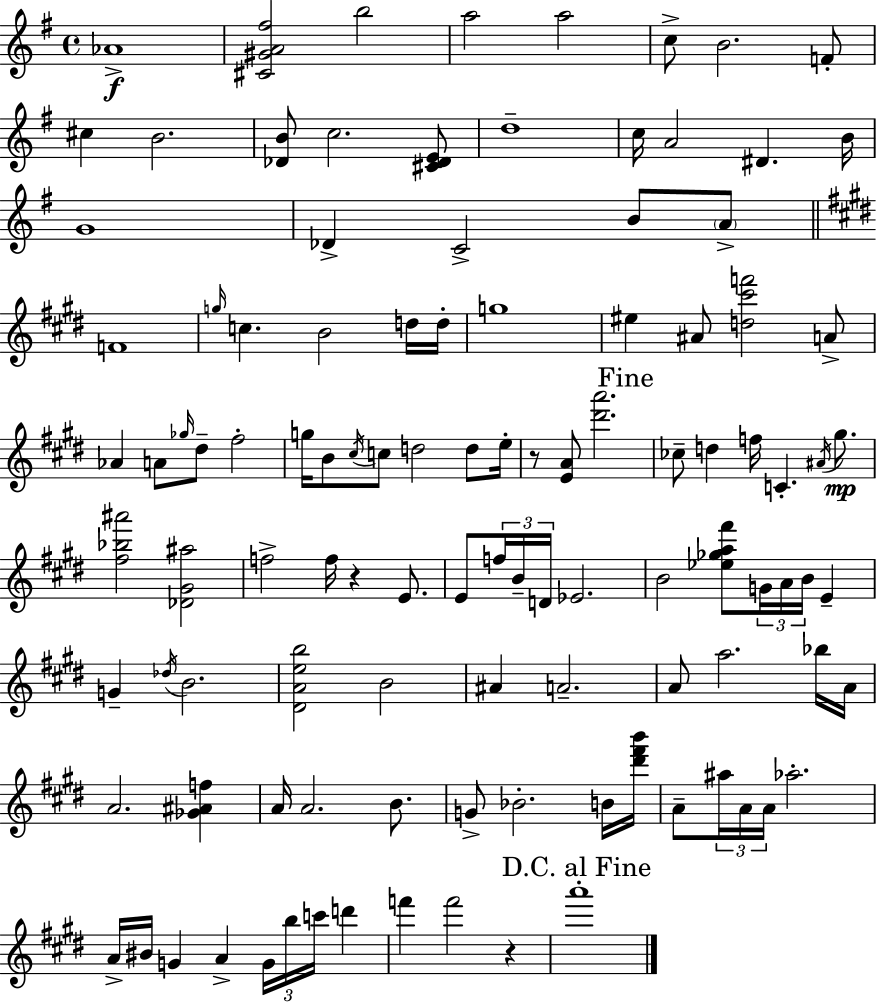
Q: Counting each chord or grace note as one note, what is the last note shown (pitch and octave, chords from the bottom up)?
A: A6